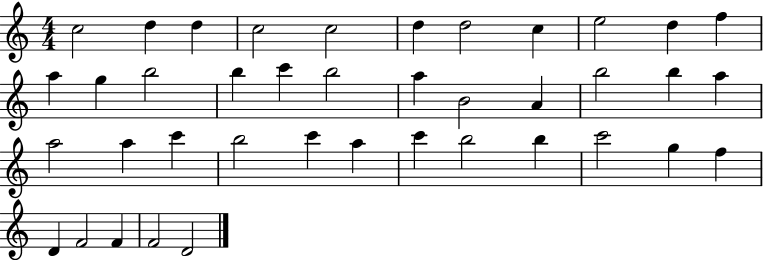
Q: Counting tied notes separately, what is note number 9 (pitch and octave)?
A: E5